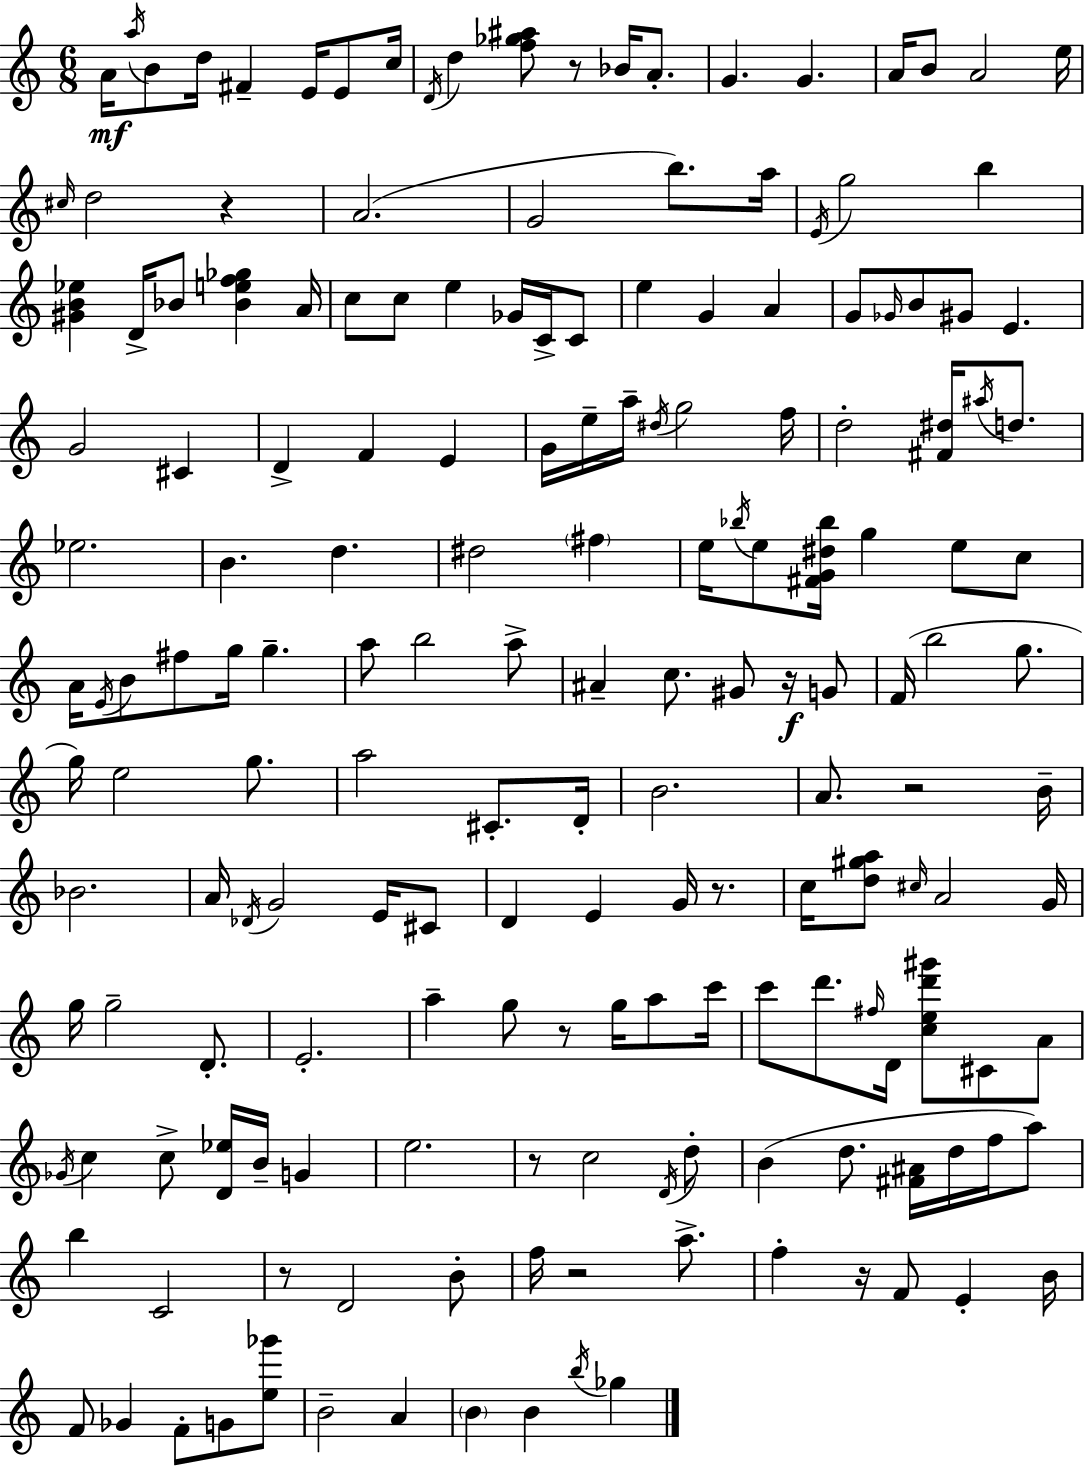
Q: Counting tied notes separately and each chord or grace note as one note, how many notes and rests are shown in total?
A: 176